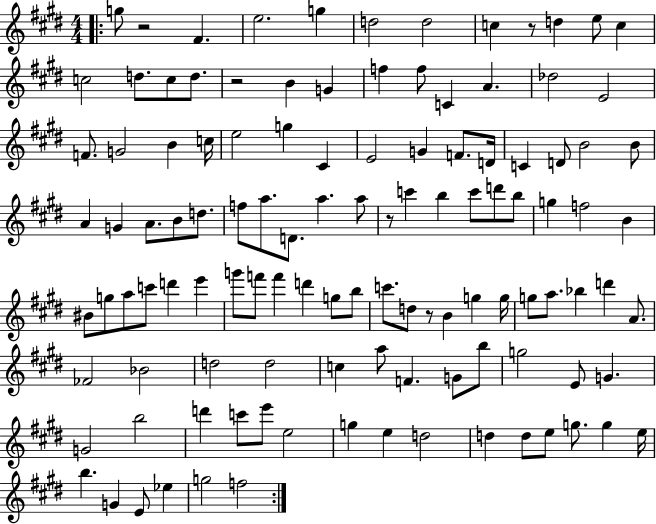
G5/e R/h F#4/q. E5/h. G5/q D5/h D5/h C5/q R/e D5/q E5/e C5/q C5/h D5/e. C5/e D5/e. R/h B4/q G4/q F5/q F5/e C4/q A4/q. Db5/h E4/h F4/e. G4/h B4/q C5/s E5/h G5/q C#4/q E4/h G4/q F4/e. D4/s C4/q D4/e B4/h B4/e A4/q G4/q A4/e. B4/e D5/e. F5/e A5/e. D4/e. A5/q. A5/e R/e C6/q B5/q C6/e D6/e B5/e G5/q F5/h B4/q B#4/e G5/e A5/e C6/e D6/q E6/q G6/e F6/e F6/q D6/q G5/e B5/e C6/e. D5/e R/e B4/q G5/q G5/s G5/e A5/e. Bb5/q D6/q A4/e. Fb4/h Bb4/h D5/h D5/h C5/q A5/e F4/q. G4/e B5/e G5/h E4/e G4/q. G4/h B5/h D6/q C6/e E6/e E5/h G5/q E5/q D5/h D5/q D5/e E5/e G5/e. G5/q E5/s B5/q. G4/q E4/e Eb5/q G5/h F5/h